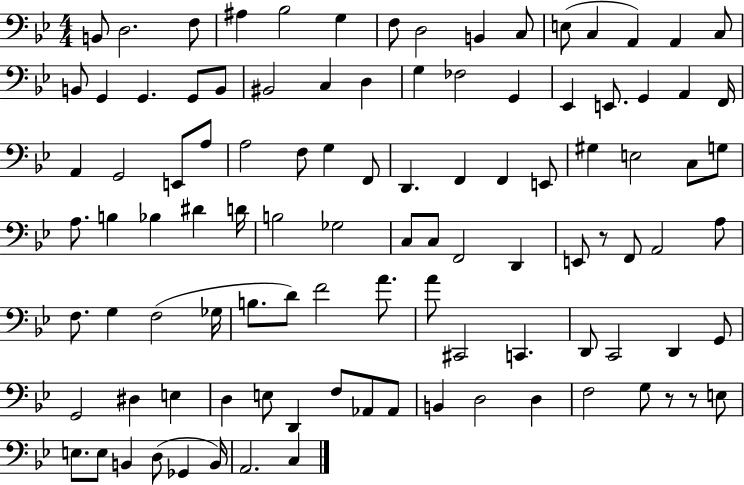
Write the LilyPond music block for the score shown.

{
  \clef bass
  \numericTimeSignature
  \time 4/4
  \key bes \major
  b,8 d2. f8 | ais4 bes2 g4 | f8 d2 b,4 c8 | e8( c4 a,4) a,4 c8 | \break b,8 g,4 g,4. g,8 b,8 | bis,2 c4 d4 | g4 fes2 g,4 | ees,4 e,8. g,4 a,4 f,16 | \break a,4 g,2 e,8 a8 | a2 f8 g4 f,8 | d,4. f,4 f,4 e,8 | gis4 e2 c8 g8 | \break a8. b4 bes4 dis'4 d'16 | b2 ges2 | c8 c8 f,2 d,4 | e,8 r8 f,8 a,2 a8 | \break f8. g4 f2( ges16 | b8. d'8) f'2 a'8. | a'8 cis,2 c,4. | d,8 c,2 d,4 g,8 | \break g,2 dis4 e4 | d4 e8 d,4 f8 aes,8 aes,8 | b,4 d2 d4 | f2 g8 r8 r8 e8 | \break e8. e8 b,4 d8( ges,4 b,16) | a,2. c4 | \bar "|."
}